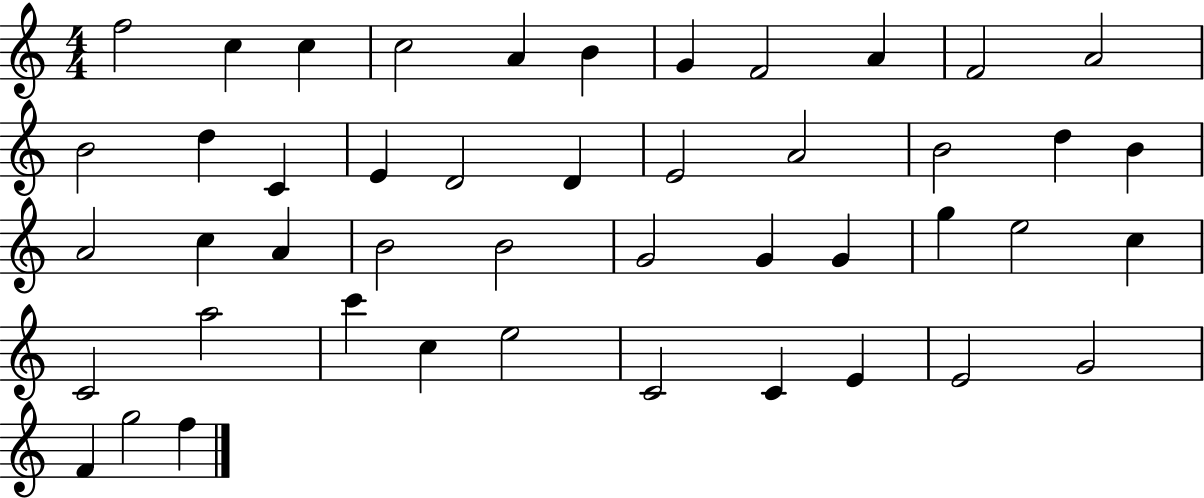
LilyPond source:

{
  \clef treble
  \numericTimeSignature
  \time 4/4
  \key c \major
  f''2 c''4 c''4 | c''2 a'4 b'4 | g'4 f'2 a'4 | f'2 a'2 | \break b'2 d''4 c'4 | e'4 d'2 d'4 | e'2 a'2 | b'2 d''4 b'4 | \break a'2 c''4 a'4 | b'2 b'2 | g'2 g'4 g'4 | g''4 e''2 c''4 | \break c'2 a''2 | c'''4 c''4 e''2 | c'2 c'4 e'4 | e'2 g'2 | \break f'4 g''2 f''4 | \bar "|."
}